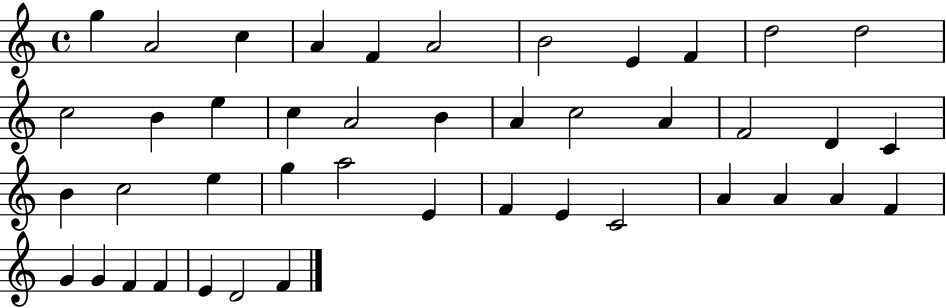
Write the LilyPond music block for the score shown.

{
  \clef treble
  \time 4/4
  \defaultTimeSignature
  \key c \major
  g''4 a'2 c''4 | a'4 f'4 a'2 | b'2 e'4 f'4 | d''2 d''2 | \break c''2 b'4 e''4 | c''4 a'2 b'4 | a'4 c''2 a'4 | f'2 d'4 c'4 | \break b'4 c''2 e''4 | g''4 a''2 e'4 | f'4 e'4 c'2 | a'4 a'4 a'4 f'4 | \break g'4 g'4 f'4 f'4 | e'4 d'2 f'4 | \bar "|."
}